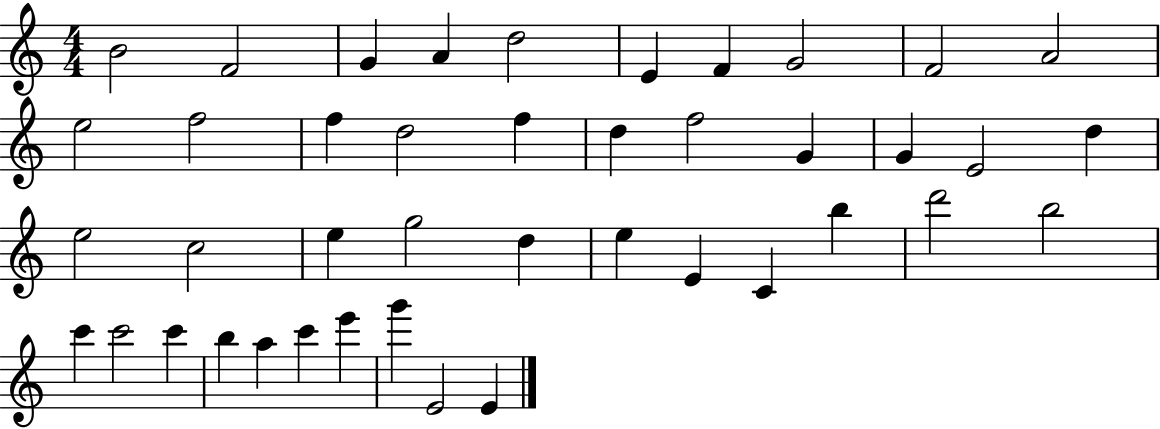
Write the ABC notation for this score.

X:1
T:
M:4/4
L:1/8
K:C
B4 F4 | G2 A2 d4 | E2 F2 G4 | F4 A4 |
e4 f4 | f2 d4 f2 | d2 f4 G2 | G2 E4 d2 |
e4 c4 | e2 g4 d2 | e2 E2 C2 b2 | d'4 b4 |
c'2 c'4 c'2 | b2 a2 c'2 e'2 | g'2 E4 E2 |]